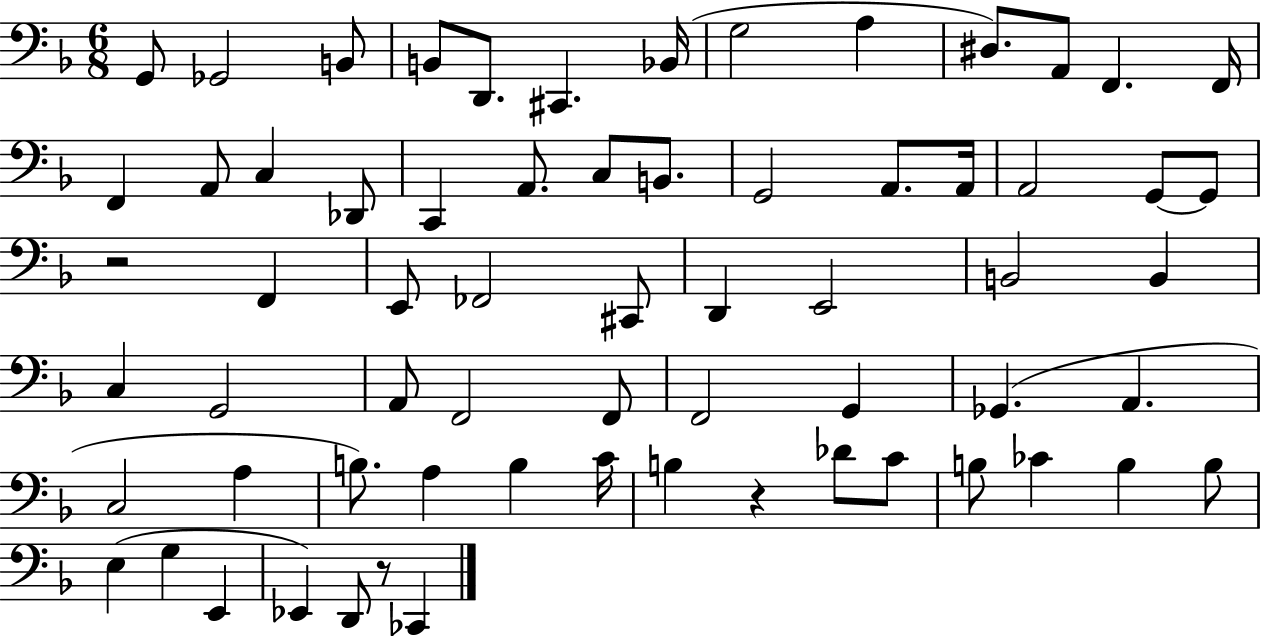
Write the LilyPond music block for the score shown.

{
  \clef bass
  \numericTimeSignature
  \time 6/8
  \key f \major
  g,8 ges,2 b,8 | b,8 d,8. cis,4. bes,16( | g2 a4 | dis8.) a,8 f,4. f,16 | \break f,4 a,8 c4 des,8 | c,4 a,8. c8 b,8. | g,2 a,8. a,16 | a,2 g,8~ g,8 | \break r2 f,4 | e,8 fes,2 cis,8 | d,4 e,2 | b,2 b,4 | \break c4 g,2 | a,8 f,2 f,8 | f,2 g,4 | ges,4.( a,4. | \break c2 a4 | b8.) a4 b4 c'16 | b4 r4 des'8 c'8 | b8 ces'4 b4 b8 | \break e4( g4 e,4 | ees,4) d,8 r8 ces,4 | \bar "|."
}